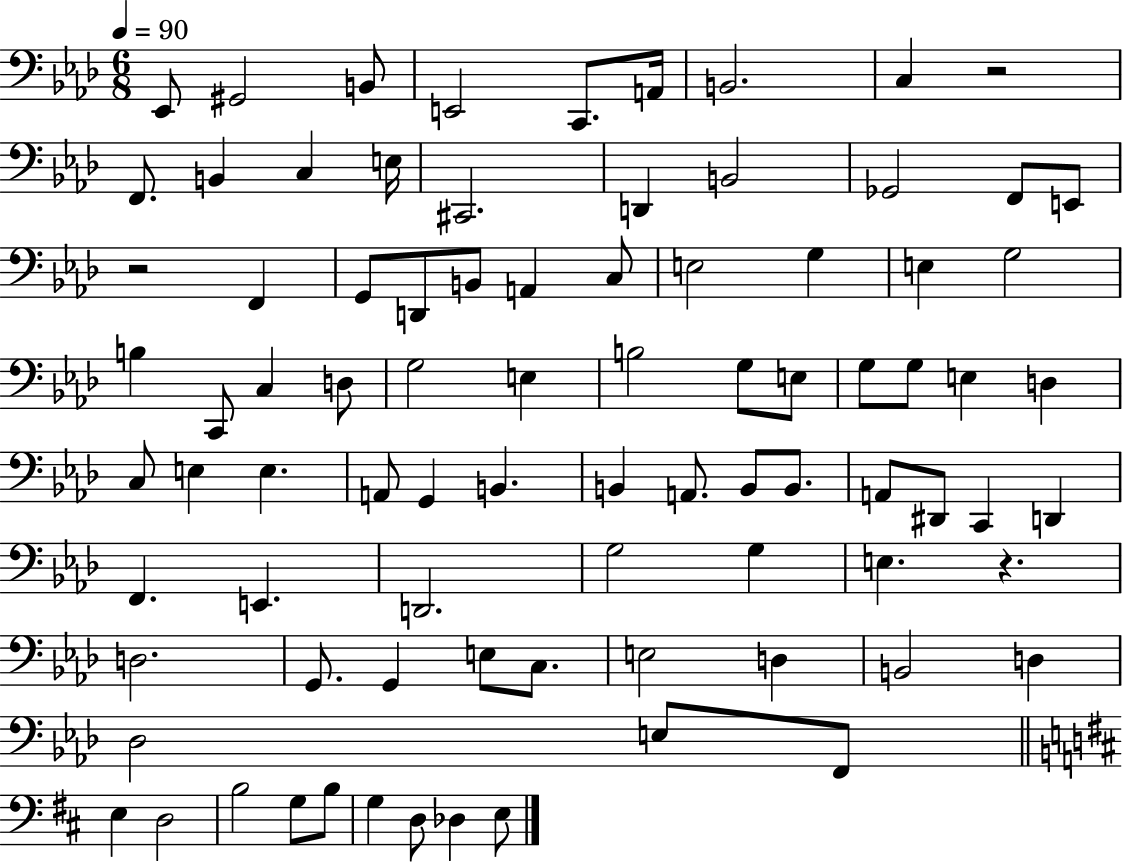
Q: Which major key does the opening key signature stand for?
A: Ab major